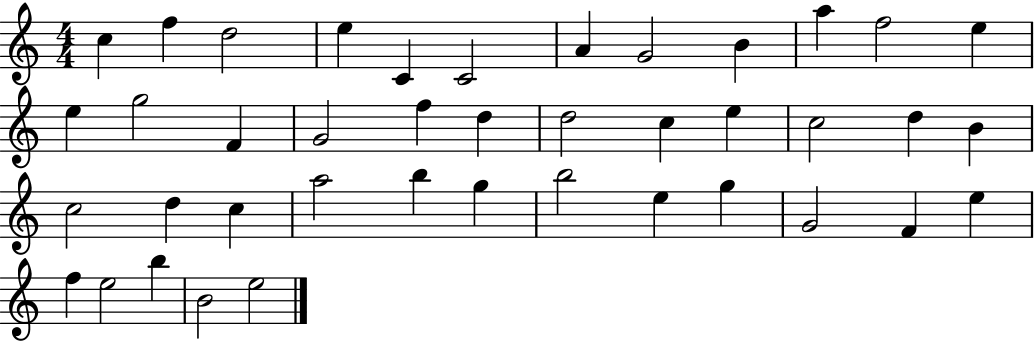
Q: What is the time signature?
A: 4/4